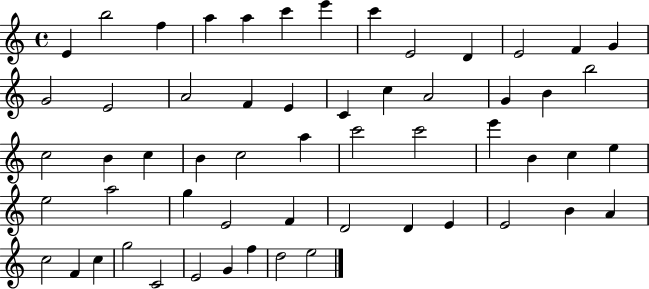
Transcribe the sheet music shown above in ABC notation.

X:1
T:
M:C
L:1/8
K:C
E2 b4 f2 | a2 a2 c'2 e'2 | c'2 E4 D2 | E4 F2 G2 |
G4 E4 | A4 F2 E2 | C2 c2 A4 | G2 B2 b4 |
c4 B2 c2 | B2 c4 a2 | c'4 c'4 | e'2 B2 c2 e2 |
e4 a4 | g2 E4 F2 | D4 D2 E2 | E4 B2 A2 |
c4 F2 c2 | g4 C4 | E4 G2 f2 | d4 e4 |]